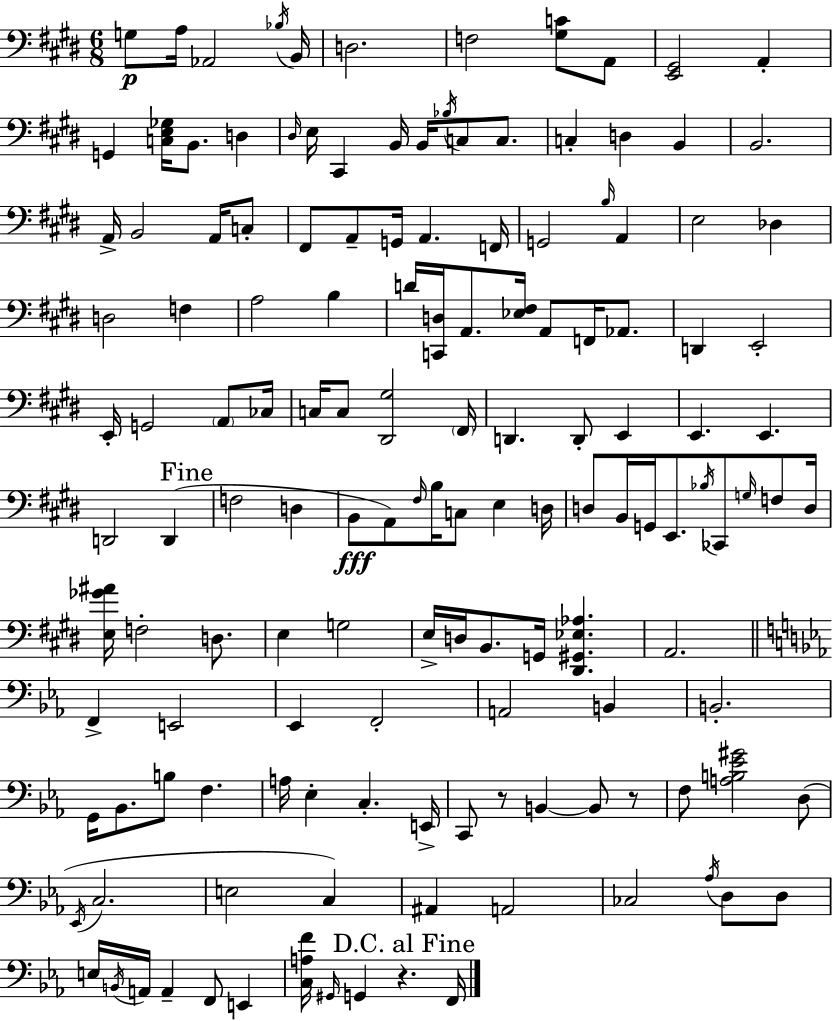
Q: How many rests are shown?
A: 3